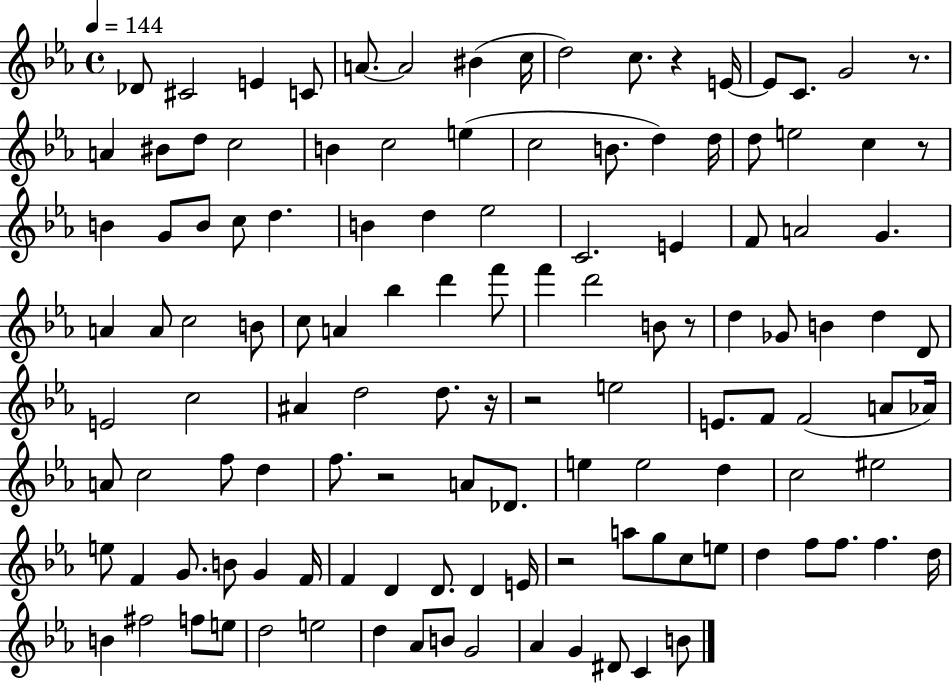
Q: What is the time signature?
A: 4/4